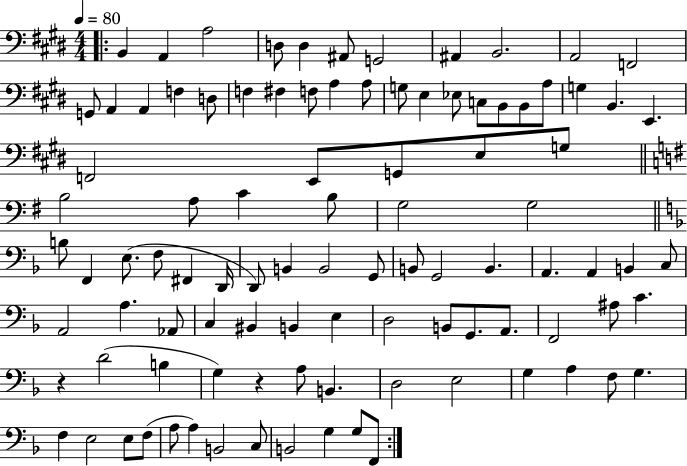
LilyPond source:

{
  \clef bass
  \numericTimeSignature
  \time 4/4
  \key e \major
  \tempo 4 = 80
  \repeat volta 2 { \bar ".|:" b,4 a,4 a2 | d8 d4 ais,8 g,2 | ais,4 b,2. | a,2 f,2 | \break g,8 a,4 a,4 f4 d8 | f4 fis4 f8 a4 a8 | g8 e4 ees8 c8 b,8 b,8 a8 | g4 b,4. e,4. | \break f,2 e,8 g,8 e8 g8 | \bar "||" \break \key e \minor b2 a8 c'4 b8 | g2 g2 | \bar "||" \break \key f \major b8 f,4 e8.( f8 fis,4 d,16 | d,8) b,4 b,2 g,8 | b,8 g,2 b,4. | a,4. a,4 b,4 c8 | \break a,2 a4. aes,8 | c4 bis,4 b,4 e4 | d2 b,8 g,8. a,8. | f,2 ais8 c'4. | \break r4 d'2( b4 | g4) r4 a8 b,4. | d2 e2 | g4 a4 f8 g4. | \break f4 e2 e8 f8( | a8 a4) b,2 c8 | b,2 g4 g8 f,8 | }
}